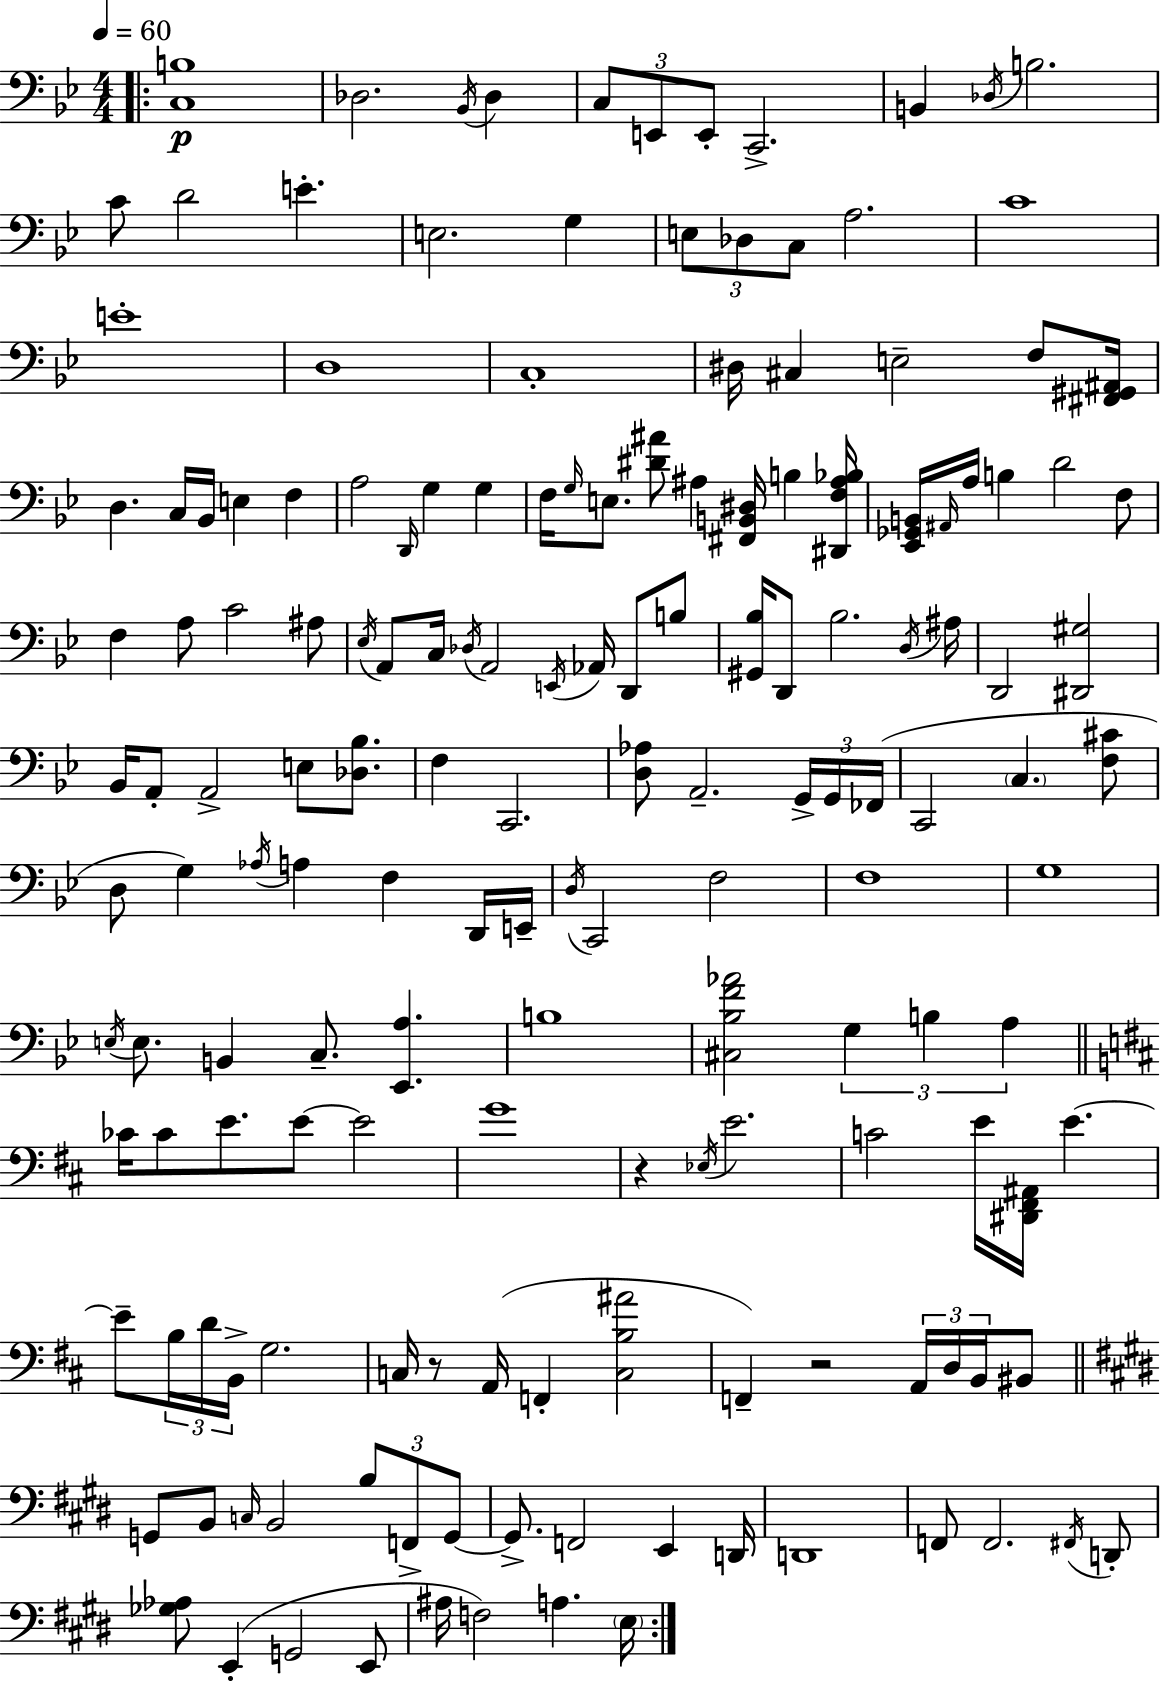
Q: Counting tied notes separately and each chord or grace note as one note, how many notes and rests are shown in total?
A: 162